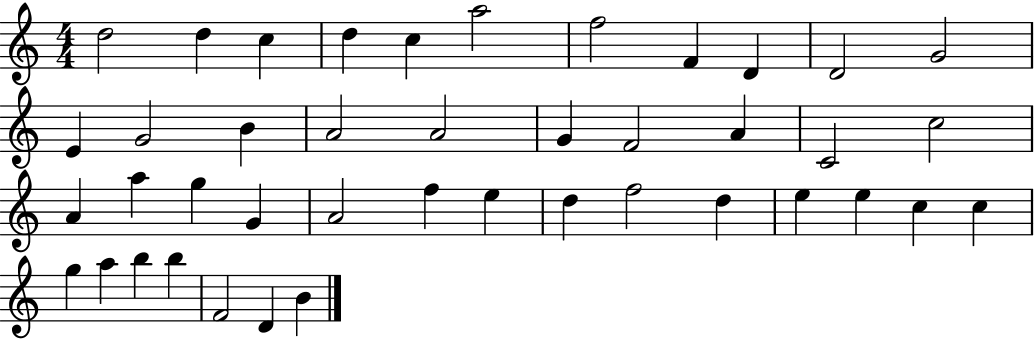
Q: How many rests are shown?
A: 0